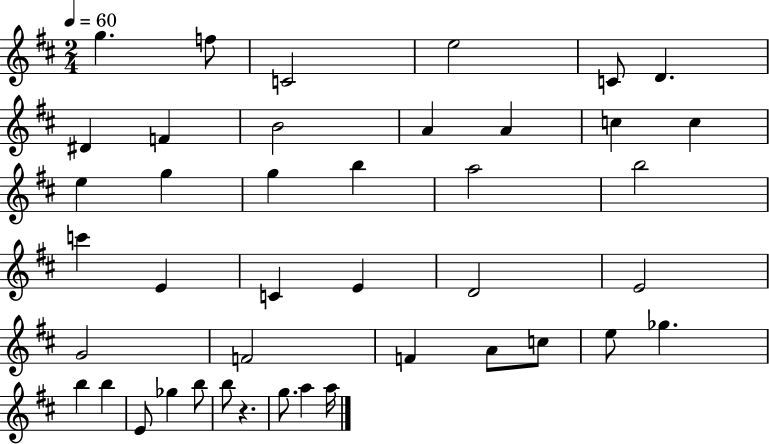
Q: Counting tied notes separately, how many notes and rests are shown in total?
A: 42